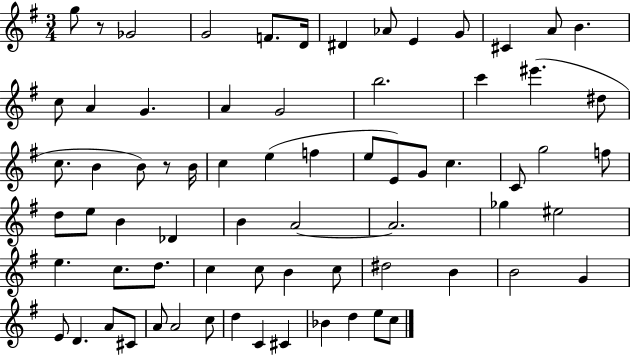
{
  \clef treble
  \numericTimeSignature
  \time 3/4
  \key g \major
  g''8 r8 ges'2 | g'2 f'8. d'16 | dis'4 aes'8 e'4 g'8 | cis'4 a'8 b'4. | \break c''8 a'4 g'4. | a'4 g'2 | b''2. | c'''4 eis'''4.( dis''8 | \break c''8. b'4 b'8) r8 b'16 | c''4 e''4( f''4 | e''8 e'8) g'8 c''4. | c'8 g''2 f''8 | \break d''8 e''8 b'4 des'4 | b'4 a'2~ | a'2. | ges''4 eis''2 | \break e''4. c''8. d''8. | c''4 c''8 b'4 c''8 | dis''2 b'4 | b'2 g'4 | \break e'8 d'4. a'8 cis'8 | a'8 a'2 c''8 | d''4 c'4 cis'4 | bes'4 d''4 e''8 c''8 | \break \bar "|."
}